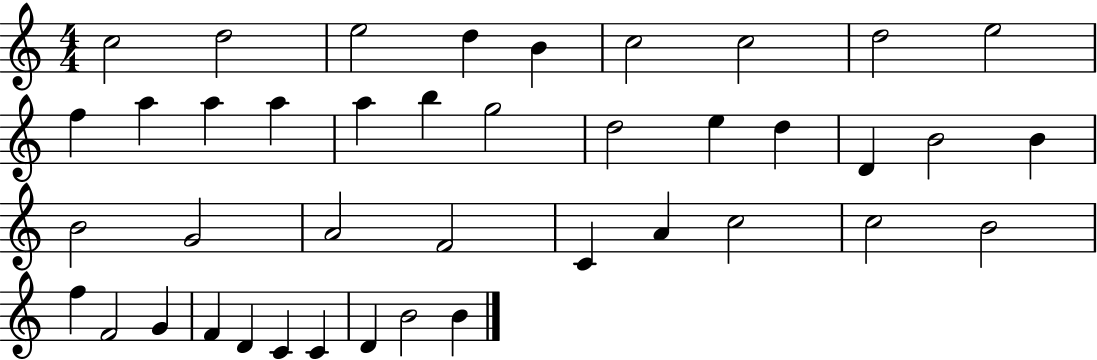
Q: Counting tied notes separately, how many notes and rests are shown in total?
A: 41